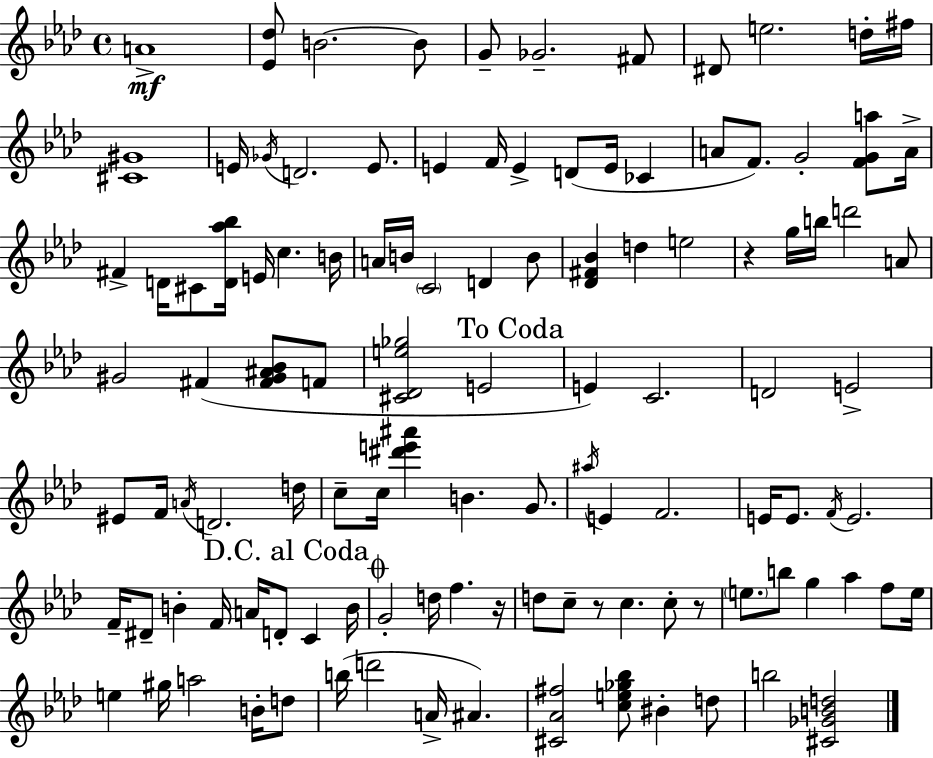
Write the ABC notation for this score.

X:1
T:
M:C
L:1/8
K:Fm
!mf!!accent!=A8 | [Ed] =B6- =B | !tenuto!G !tenuto!_G6 ^F | ^D =e6 .=d/2 ^f/2 |
[^C^G]8 | =E/2 {/_G/2} =D6 =E3/2 | =E2 F/2 !accent!=E2 (=D =E/2 _C2 | =A F3/2) .G4 [FG=a] !accent!=A/2 |
!accent!^F2 =D/2 ^C [=Dab]/2 =E/2 =c3 =B/2 | =A/2 =B/2 C4 =D2 =B | [D^FB]2 =d2 =e4 | z2 g/2 =b/2 =d'4 =A |
^G4 (^F2 [^F^G^AB] =F | [^CD=e_g]4 =E4 "^To Coda"| =E2) C6 | =D4 !accent!=E4 |
^E F/2 {/=A/2} =D6 =d/2 | !tenuto!c c/2 [^d'=e'^a']2 =B3 G3/2 | {/^a/2} =E2 F6 | =E/2 =E3/2 {/F/2} =E6 |
!tenuto!F/2 !tenuto!^D .=B2 F/2 =A/2 .=D C2 =B/2 "^D.C. al Coda"| !coda!.G4 =d/2 f3 z/2 | =d !tenuto!c z c3 .c z | =e3/2 =b g2 a2 f =e/2 |
=e2 ^g/2 =a4 .=B/2 =d | (=b/2 =d'4 !accent!=A/2 ^A3) | [^CA^f]4 [=c=e_gb] .^B2 =d | =b4 [^C_G=B=d]4 |]